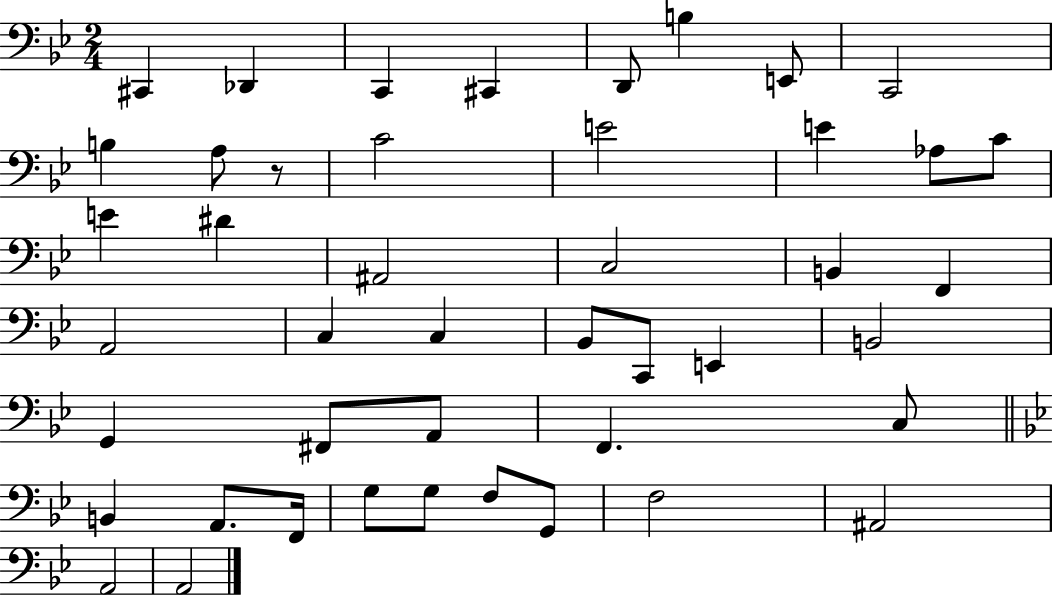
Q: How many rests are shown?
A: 1